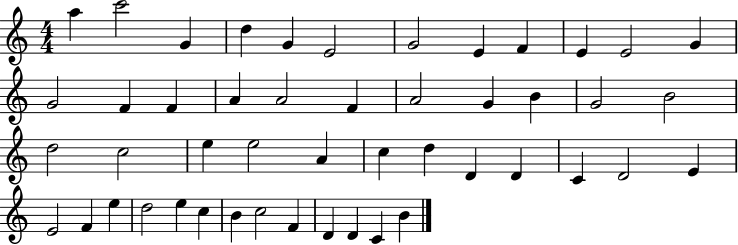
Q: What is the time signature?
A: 4/4